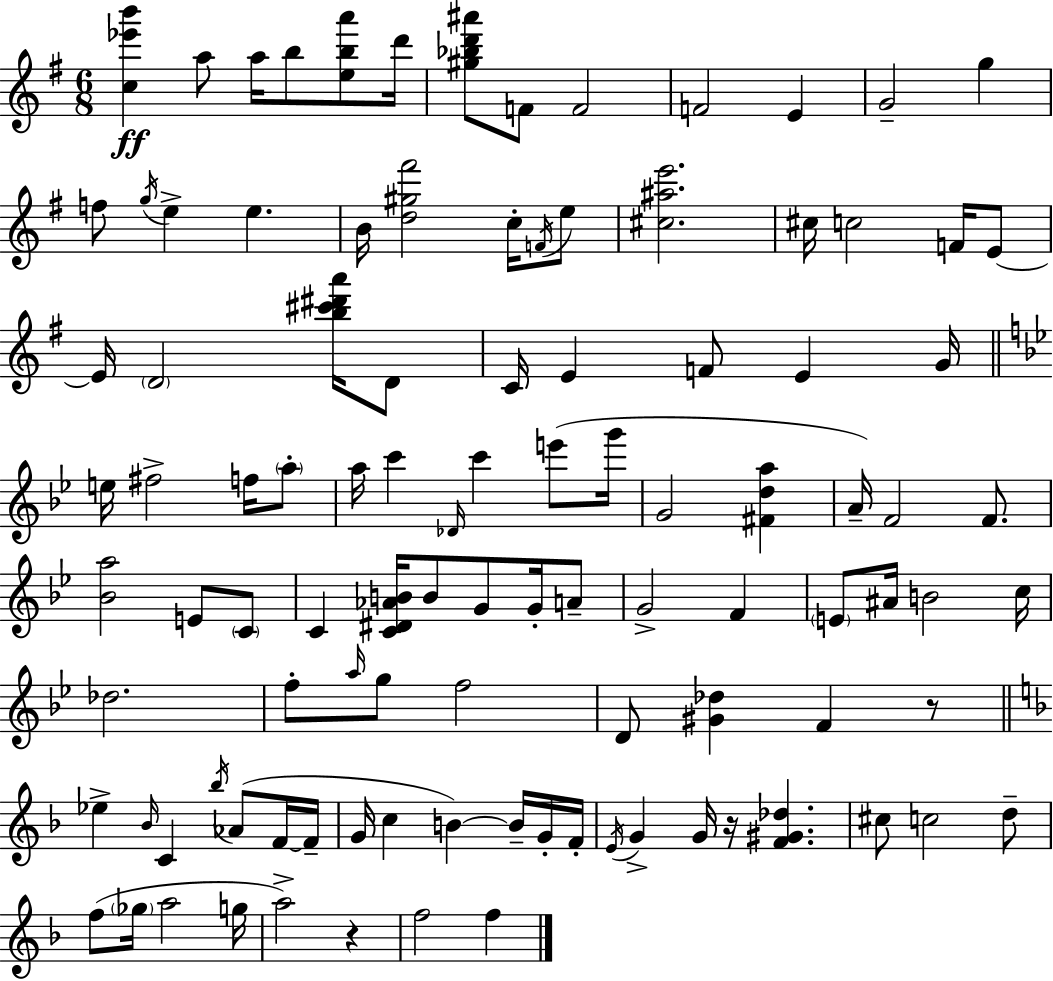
{
  \clef treble
  \numericTimeSignature
  \time 6/8
  \key g \major
  <c'' ees''' b'''>4\ff a''8 a''16 b''8 <e'' b'' a'''>8 d'''16 | <gis'' bes'' d''' ais'''>8 f'8 f'2 | f'2 e'4 | g'2-- g''4 | \break f''8 \acciaccatura { g''16 } e''4-> e''4. | b'16 <d'' gis'' fis'''>2 c''16-. \acciaccatura { f'16 } e''8 | <cis'' ais'' e'''>2. | cis''16 c''2 f'16 e'8~ | \break e'16 \parenthesize d'2 <b'' cis''' dis''' a'''>16 d'8 | c'16 e'4 f'8 e'4 g'16 | \bar "||" \break \key bes \major e''16 fis''2-> f''16 \parenthesize a''8-. | a''16 c'''4 \grace { des'16 } c'''4 e'''8( g'''16 | g'2 <fis' d'' a''>4 | a'16--) f'2 f'8. | \break <bes' a''>2 e'8 \parenthesize c'8 | c'4 <c' dis' aes' b'>16 b'8 g'8 g'16-. a'8-- | g'2-> f'4 | \parenthesize e'8 ais'16 b'2 c''16 | \break des''2. | f''8-. \grace { a''16 } g''8 f''2 | d'8 <gis' des''>4 f'4 r8 | \bar "||" \break \key d \minor ees''4-> \grace { bes'16 } c'4 \acciaccatura { bes''16 } aes'8( f'16~ f'16-- | g'16 c''4 b'4~) b'16-- g'16-. f'16-. | \acciaccatura { e'16 } g'4-> g'16 r16 <f' gis' des''>4. | cis''8 c''2 d''8-- | \break f''8( \parenthesize ges''16 a''2 g''16 | a''2->) r4 | f''2 f''4 | \bar "|."
}